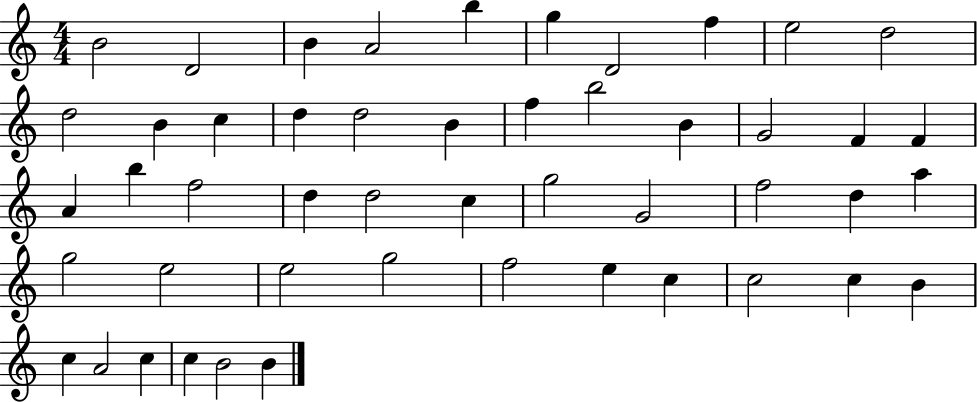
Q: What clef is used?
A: treble